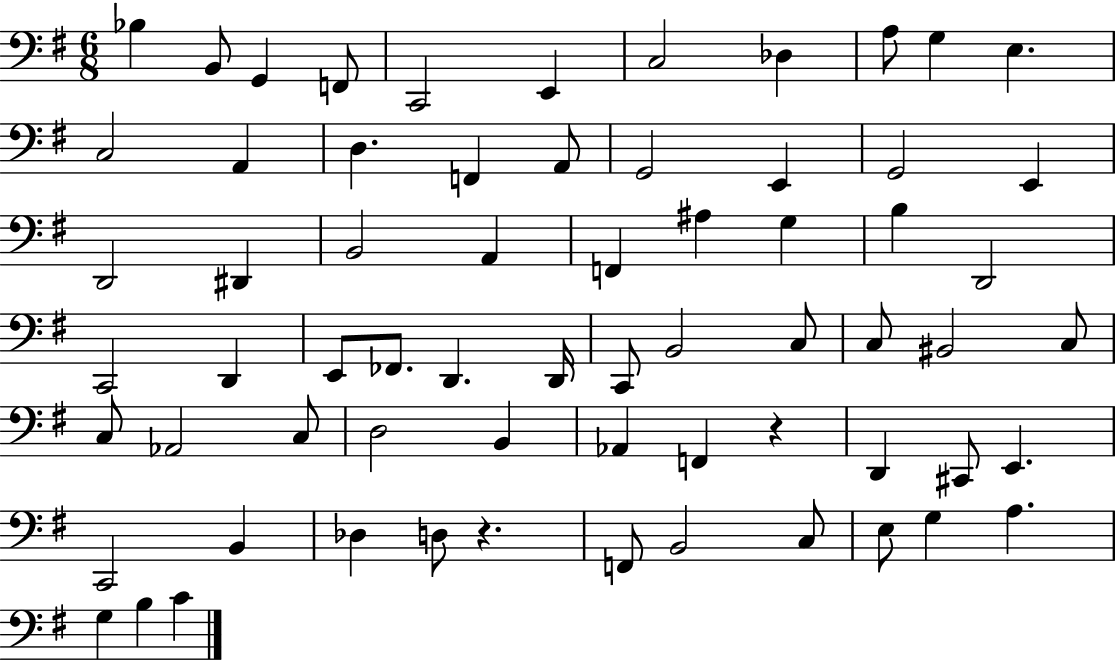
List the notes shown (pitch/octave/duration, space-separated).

Bb3/q B2/e G2/q F2/e C2/h E2/q C3/h Db3/q A3/e G3/q E3/q. C3/h A2/q D3/q. F2/q A2/e G2/h E2/q G2/h E2/q D2/h D#2/q B2/h A2/q F2/q A#3/q G3/q B3/q D2/h C2/h D2/q E2/e Fb2/e. D2/q. D2/s C2/e B2/h C3/e C3/e B#2/h C3/e C3/e Ab2/h C3/e D3/h B2/q Ab2/q F2/q R/q D2/q C#2/e E2/q. C2/h B2/q Db3/q D3/e R/q. F2/e B2/h C3/e E3/e G3/q A3/q. G3/q B3/q C4/q